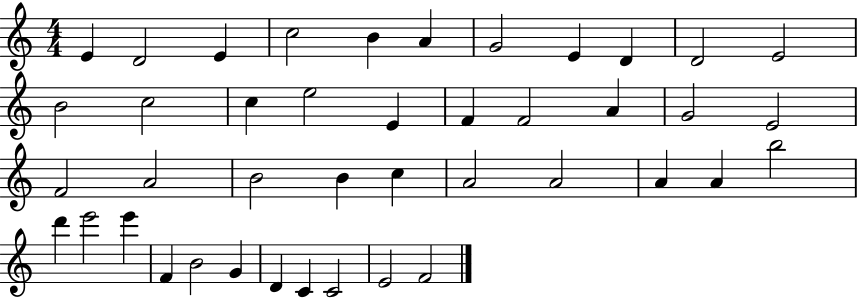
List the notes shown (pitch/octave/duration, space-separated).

E4/q D4/h E4/q C5/h B4/q A4/q G4/h E4/q D4/q D4/h E4/h B4/h C5/h C5/q E5/h E4/q F4/q F4/h A4/q G4/h E4/h F4/h A4/h B4/h B4/q C5/q A4/h A4/h A4/q A4/q B5/h D6/q E6/h E6/q F4/q B4/h G4/q D4/q C4/q C4/h E4/h F4/h